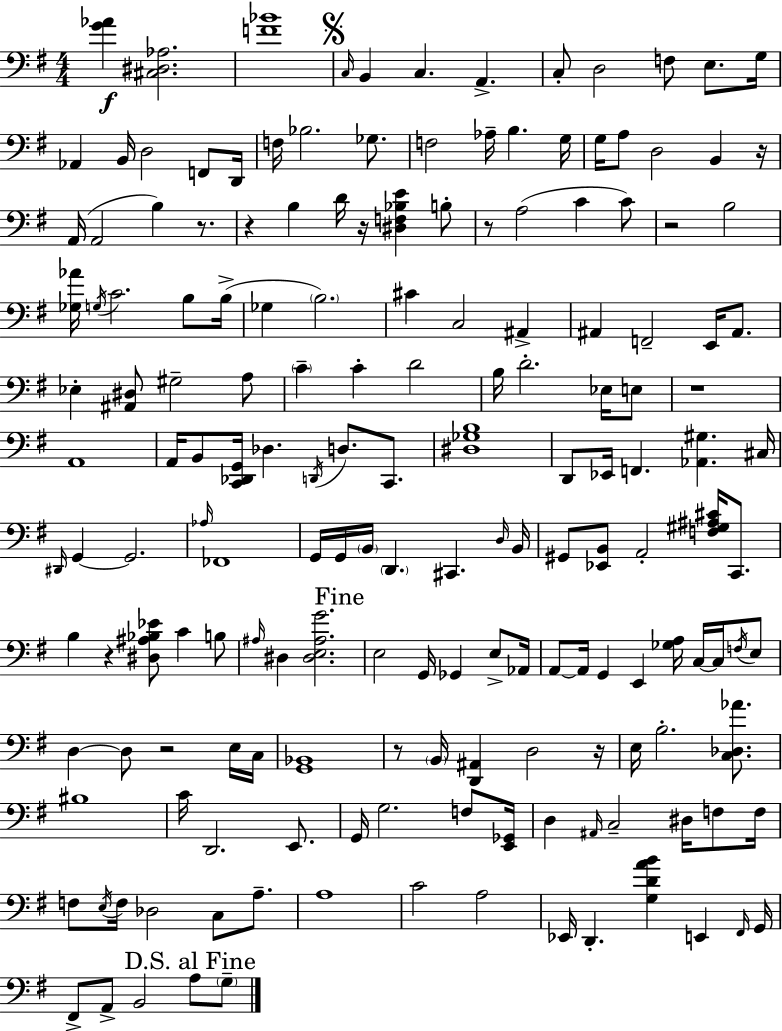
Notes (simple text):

[G4,Ab4]/q [C#3,D#3,Ab3]/h. [F4,Bb4]/w {C3/s} B2/q C3/q. A2/q. C3/e D3/h F3/e E3/e. G3/s Ab2/q B2/s D3/h F2/e D2/s F3/s Bb3/h. Gb3/e. F3/h Ab3/s B3/q. G3/s G3/s A3/e D3/h B2/q R/s A2/s A2/h B3/q R/e. R/q B3/q D4/s R/s [D#3,F3,Bb3,E4]/q B3/e R/e A3/h C4/q C4/e R/h B3/h [Gb3,Ab4]/s {G3/s} C4/h. B3/e B3/s Gb3/q B3/h. C#4/q C3/h A#2/q A#2/q F2/h E2/s A#2/e. Eb3/q [A#2,D#3]/e G#3/h A3/e C4/q C4/q D4/h B3/s D4/h. Eb3/s E3/e R/w A2/w A2/s B2/e [C2,Db2,G2]/s Db3/q. {D2/s} D3/e. C2/e. [D#3,Gb3,B3]/w D2/e Eb2/s F2/q. [Ab2,G#3]/q. C#3/s {D#2/s} G2/q G2/h. {Ab3/s} Fb2/w G2/s G2/s B2/s D2/q. C#2/q. {D3/s} B2/s G#2/e [Eb2,B2]/e A2/h [F3,G#3,A#3,C#4]/s C2/e. B3/q R/q [D#3,A#3,Bb3,Eb4]/e C4/q B3/e {A#3/s} D#3/q [D#3,E3,A#3,G4]/h. E3/h G2/s Gb2/q E3/e Ab2/s A2/e A2/s G2/q E2/q [Gb3,A3]/s C3/s C3/s {F3/s} E3/e D3/q D3/e R/h E3/s C3/s [G2,Bb2]/w R/e B2/s [D2,A#2]/q D3/h R/s E3/s B3/h. [C3,Db3,Ab4]/e. B#3/w C4/s D2/h. E2/e. G2/s G3/h. F3/e [E2,Gb2]/s D3/q {A#2/s} C3/h D#3/s F3/e F3/s F3/e {E3/s} F3/s Db3/h C3/e A3/e. A3/w C4/h A3/h Eb2/s D2/q. [G3,D4,A4,B4]/q E2/q {F#2/s} G2/s F#2/e A2/e B2/h A3/e G3/e